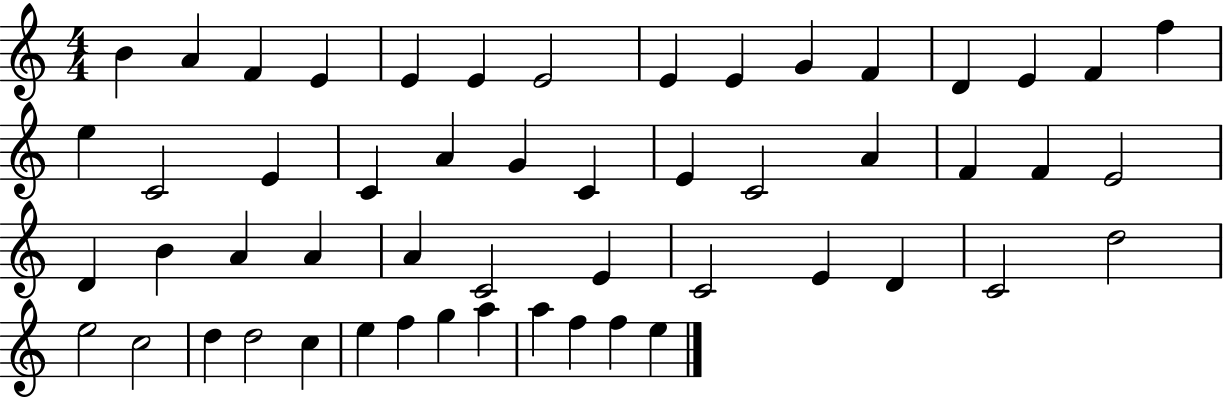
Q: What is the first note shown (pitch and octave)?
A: B4